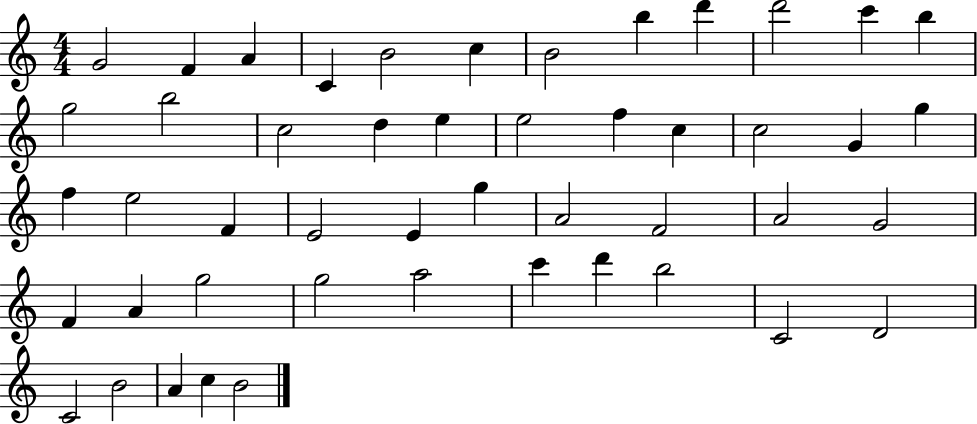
{
  \clef treble
  \numericTimeSignature
  \time 4/4
  \key c \major
  g'2 f'4 a'4 | c'4 b'2 c''4 | b'2 b''4 d'''4 | d'''2 c'''4 b''4 | \break g''2 b''2 | c''2 d''4 e''4 | e''2 f''4 c''4 | c''2 g'4 g''4 | \break f''4 e''2 f'4 | e'2 e'4 g''4 | a'2 f'2 | a'2 g'2 | \break f'4 a'4 g''2 | g''2 a''2 | c'''4 d'''4 b''2 | c'2 d'2 | \break c'2 b'2 | a'4 c''4 b'2 | \bar "|."
}